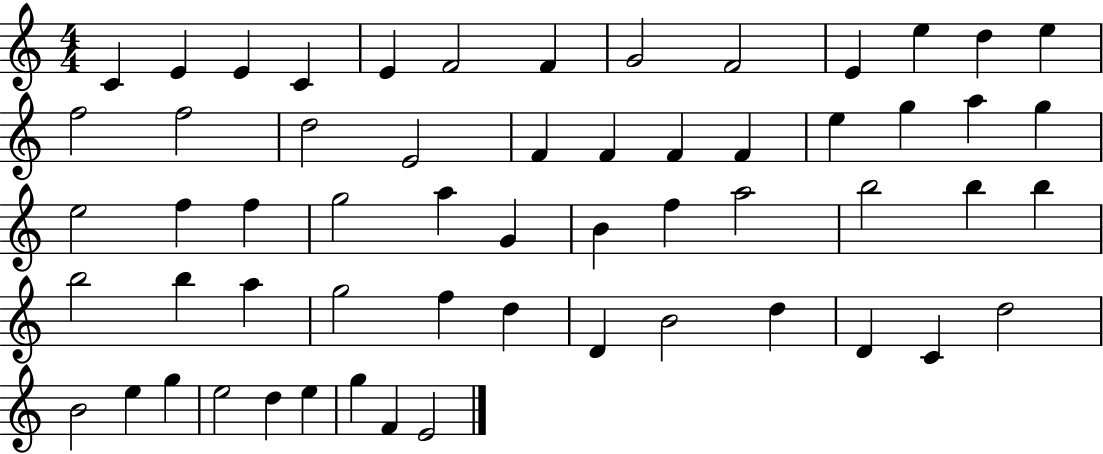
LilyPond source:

{
  \clef treble
  \numericTimeSignature
  \time 4/4
  \key c \major
  c'4 e'4 e'4 c'4 | e'4 f'2 f'4 | g'2 f'2 | e'4 e''4 d''4 e''4 | \break f''2 f''2 | d''2 e'2 | f'4 f'4 f'4 f'4 | e''4 g''4 a''4 g''4 | \break e''2 f''4 f''4 | g''2 a''4 g'4 | b'4 f''4 a''2 | b''2 b''4 b''4 | \break b''2 b''4 a''4 | g''2 f''4 d''4 | d'4 b'2 d''4 | d'4 c'4 d''2 | \break b'2 e''4 g''4 | e''2 d''4 e''4 | g''4 f'4 e'2 | \bar "|."
}